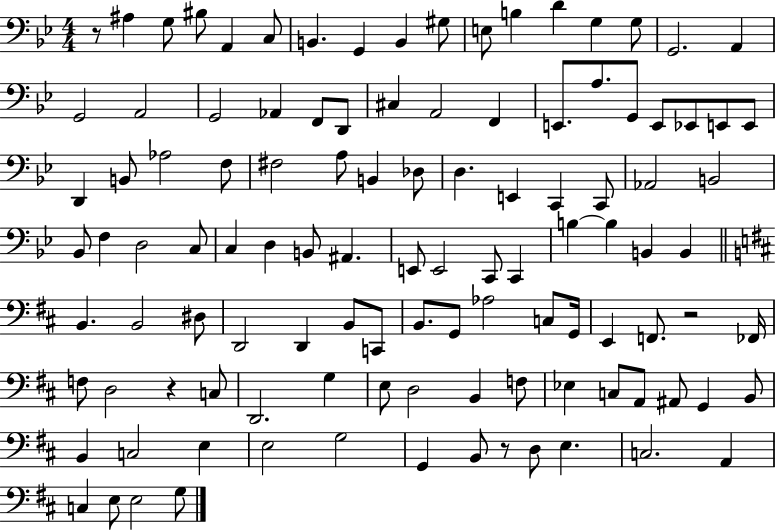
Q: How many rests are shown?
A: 4